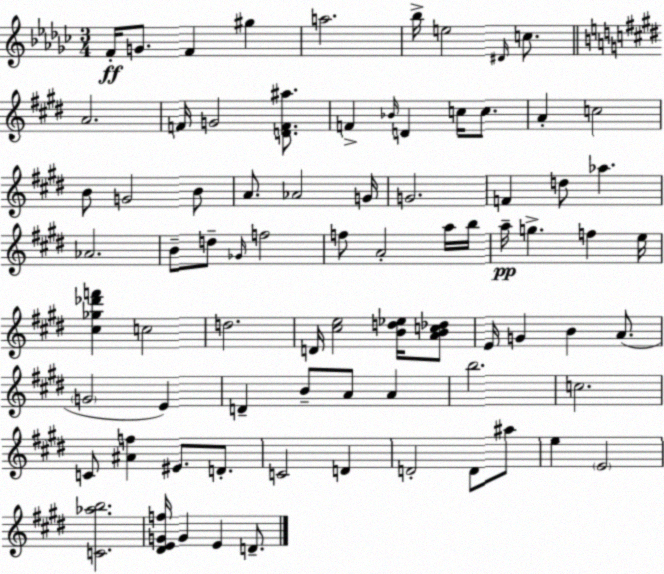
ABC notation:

X:1
T:
M:3/4
L:1/8
K:Ebm
!ff!.F/2 =G3/2 F2 ^g2 | =a6 | !accent!b/2 =e4 {^D/2} =c3/2 ||
K:E
A6 | =F/2 =G4 [=D=F^a]3/2 | !accent!=F2 {_B/2} =D2 =c/2 =c3/2 | .A2 =c4 |
B =G4 B | A3/2 _A4 =G/2 | =G6 | =F2 =d _a3 |
_A6 | !tenuto!B !tenuto!=d {_G/2} =f4 | =f .A4 a/2 b/2 | !pp!!tenuto!a/2 !accent!=g3 =f2 e/2 |
[c_g_d'=f']2 =c4 | =d6 | =D/2 [ce]4 [B=d_e]/2 [AB=c_d] | E/2 =G2 B2 (A3/2 |
=G4 E2) | !tenuto!=D2 !tenuto!B A A2 | b6 | =c6 |
=C [^A=f]2 ^E3/2 .=D3/2 | =C4 =D2 | .=D4 =D ^a | e2 E4 |
[=C_ab]6 | [DE=G=f]/2 =G2 E2 !tenuto!=D3/2 |]